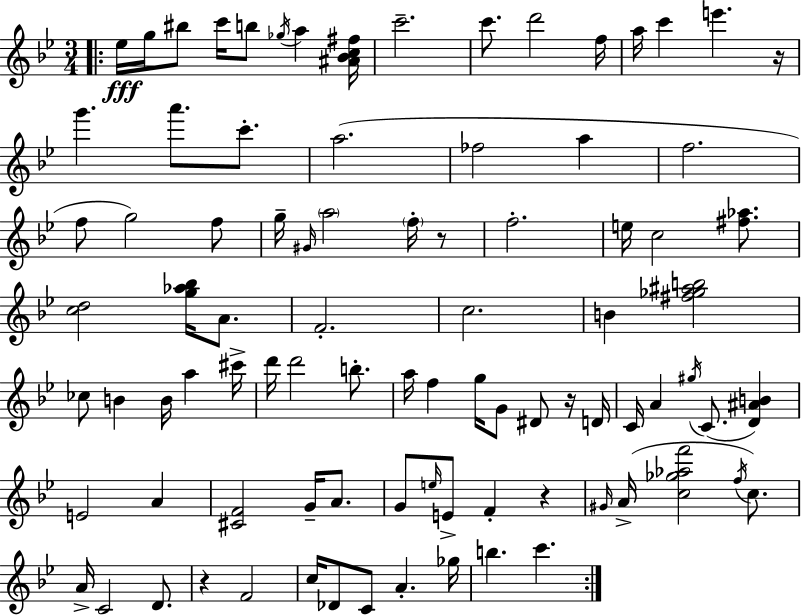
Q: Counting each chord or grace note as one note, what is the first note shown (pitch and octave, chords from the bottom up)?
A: Eb5